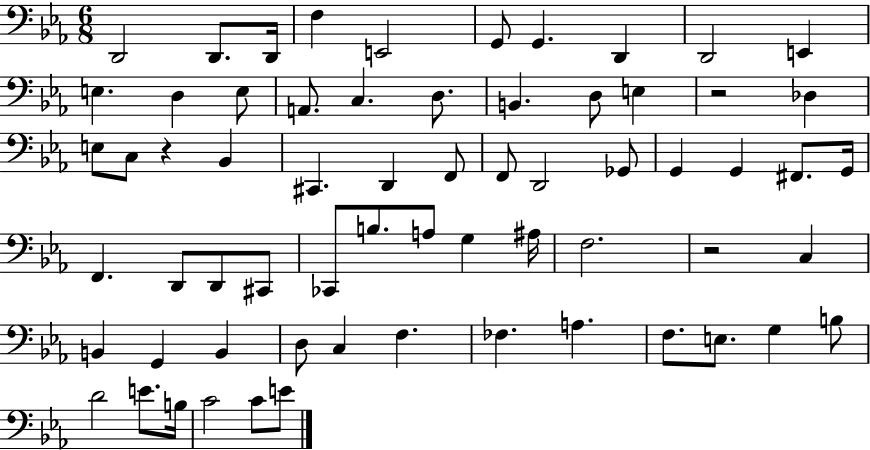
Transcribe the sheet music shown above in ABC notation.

X:1
T:
M:6/8
L:1/8
K:Eb clef=bass
D,,4 D,,3/2 D,,/2 | F,2 =E,,4 | G,, G,,3 D,,2 | D,,4 =E,,2 |
=E,3 D,2 =E, | =A,,3/2 C,3 D,3/2 | =B,,3 D, =E,2 | z4 _D,2 |
=E, C, z2 B,,2 | ^C,,3 D,,2 F,, | F,, D,,4 _G,, | G,,2 G,,2 ^F,,3/2 G,,/2 |
F,,3 D,, D,, ^C,, | _C,, =B,3/2 =A, G,2 ^A,/2 | F,6 | z4 C,2 |
=B,,2 G,,2 =B,,2 | D, C,2 F,3 | _F,3 =A,3 | F,3/2 =E,3/2 G,2 =B, |
D4 =E3/2 =B,/2 | C4 C =E |]